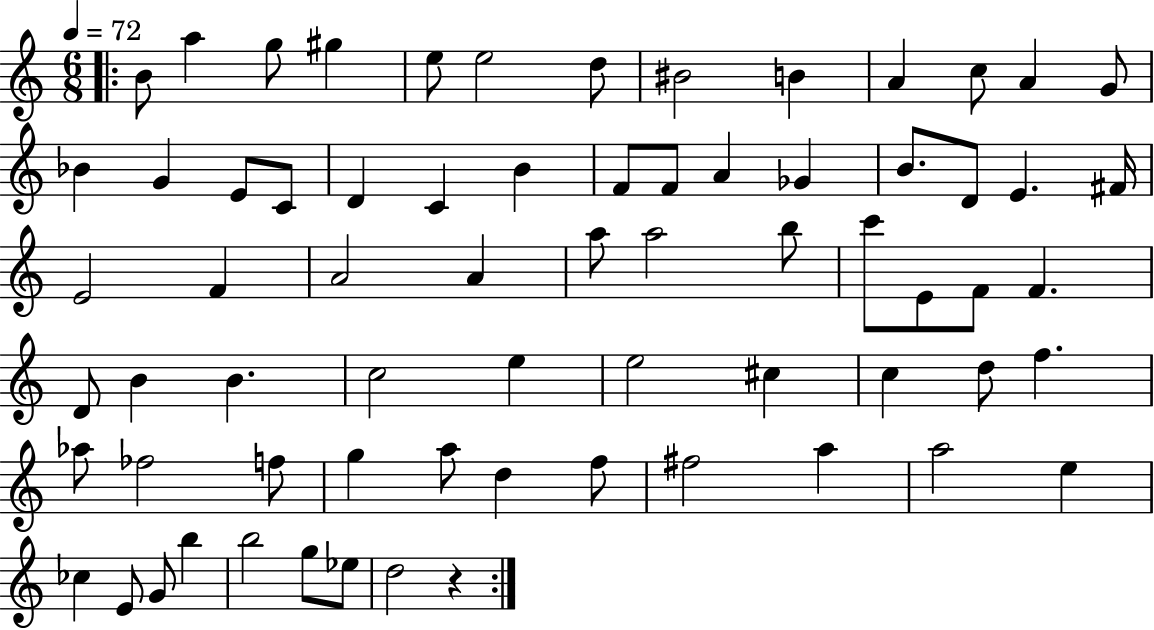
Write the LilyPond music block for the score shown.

{
  \clef treble
  \numericTimeSignature
  \time 6/8
  \key c \major
  \tempo 4 = 72
  \repeat volta 2 { \bar ".|:" b'8 a''4 g''8 gis''4 | e''8 e''2 d''8 | bis'2 b'4 | a'4 c''8 a'4 g'8 | \break bes'4 g'4 e'8 c'8 | d'4 c'4 b'4 | f'8 f'8 a'4 ges'4 | b'8. d'8 e'4. fis'16 | \break e'2 f'4 | a'2 a'4 | a''8 a''2 b''8 | c'''8 e'8 f'8 f'4. | \break d'8 b'4 b'4. | c''2 e''4 | e''2 cis''4 | c''4 d''8 f''4. | \break aes''8 fes''2 f''8 | g''4 a''8 d''4 f''8 | fis''2 a''4 | a''2 e''4 | \break ces''4 e'8 g'8 b''4 | b''2 g''8 ees''8 | d''2 r4 | }
}